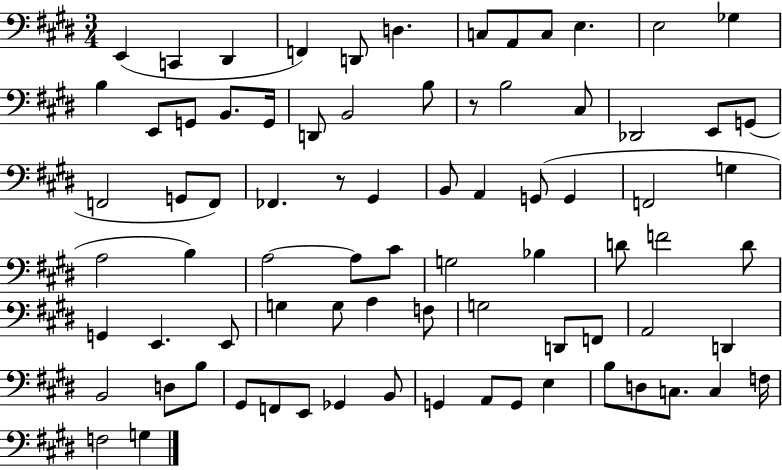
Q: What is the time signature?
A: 3/4